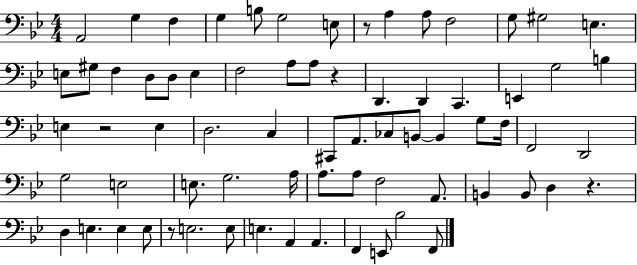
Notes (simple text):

A2/h G3/q F3/q G3/q B3/e G3/h E3/e R/e A3/q A3/e F3/h G3/e G#3/h E3/q. E3/e G#3/e F3/q D3/e D3/e E3/q F3/h A3/e A3/e R/q D2/q. D2/q C2/q. E2/q G3/h B3/q E3/q R/h E3/q D3/h. C3/q C#2/e A2/e. Cb3/e B2/e B2/q G3/e F3/s F2/h D2/h G3/h E3/h E3/e. G3/h. A3/s A3/e. A3/e F3/h A2/e. B2/q B2/e D3/q R/q. D3/q E3/q. E3/q E3/e R/e E3/h. E3/e E3/q. A2/q A2/q. F2/q E2/e Bb3/h F2/e